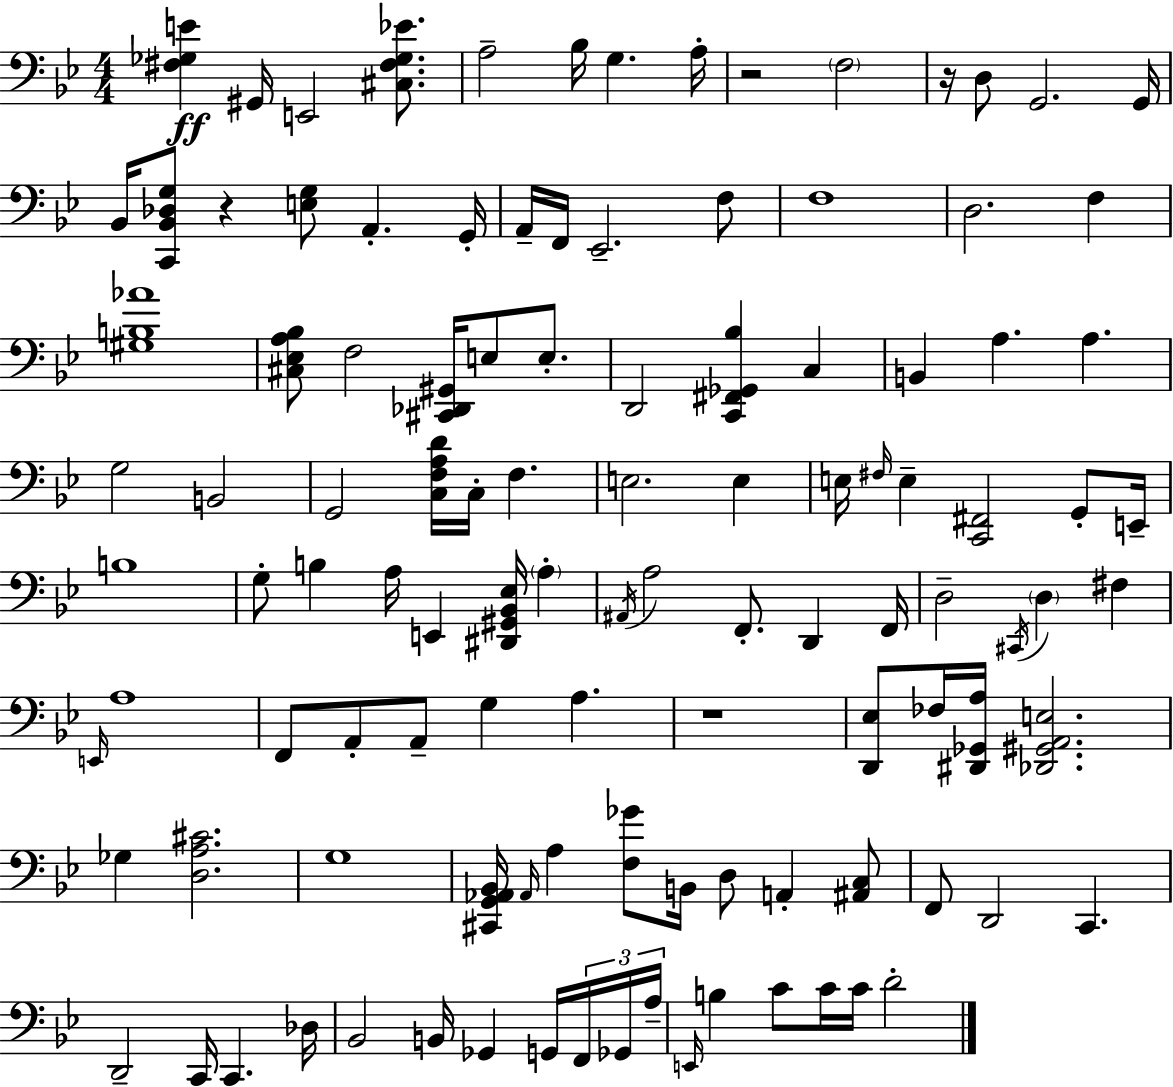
{
  \clef bass
  \numericTimeSignature
  \time 4/4
  \key bes \major
  <fis ges e'>4\ff gis,16 e,2 <cis fis ges ees'>8. | a2-- bes16 g4. a16-. | r2 \parenthesize f2 | r16 d8 g,2. g,16 | \break bes,16 <c, bes, des g>8 r4 <e g>8 a,4.-. g,16-. | a,16-- f,16 ees,2.-- f8 | f1 | d2. f4 | \break <gis b aes'>1 | <cis ees a bes>8 f2 <cis, des, gis,>16 e8 e8.-. | d,2 <c, fis, ges, bes>4 c4 | b,4 a4. a4. | \break g2 b,2 | g,2 <c f a d'>16 c16-. f4. | e2. e4 | e16 \grace { fis16 } e4-- <c, fis,>2 g,8-. e,16-- | \break b1 | g8-. b4 a16 e,4 <dis, gis, bes, ees>16 \parenthesize a4-. | \acciaccatura { ais,16 } a2 f,8.-. d,4 f,16 | d2-- \acciaccatura { cis,16 } \parenthesize d4 fis4 | \break \grace { e,16 } a1 | f,8 a,8-. a,8-- g4 a4. | r1 | <d, ees>8 fes16 <dis, ges, a>16 <des, gis, a, e>2. | \break ges4 <d a cis'>2. | g1 | <cis, g, aes, bes,>16 \grace { aes,16 } a4 <f ges'>8 b,16 d8 a,4-. <ais, c>8 | f,8 d,2 c,4. | \break d,2-- c,16 c,4. des16 | bes,2 b,16 ges,4 g,16 \tuplet 3/2 { f,16 ges,16 a16-- } | \grace { e,16 } b4 c'8 c'16 c'16 d'2-. | \bar "|."
}